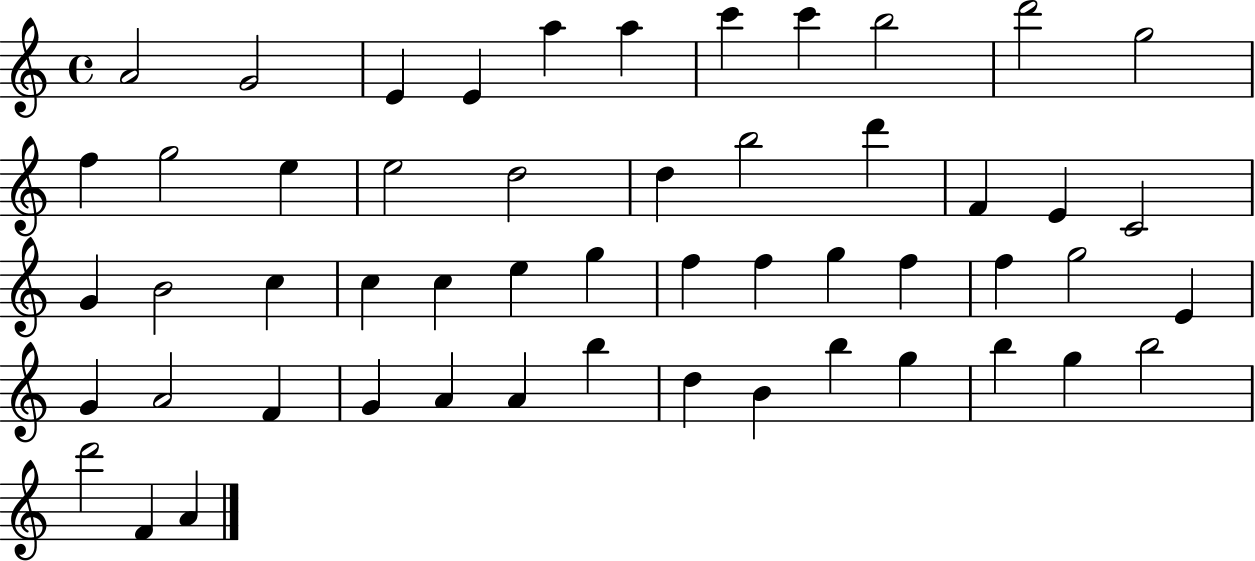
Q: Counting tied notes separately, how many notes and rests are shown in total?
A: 53